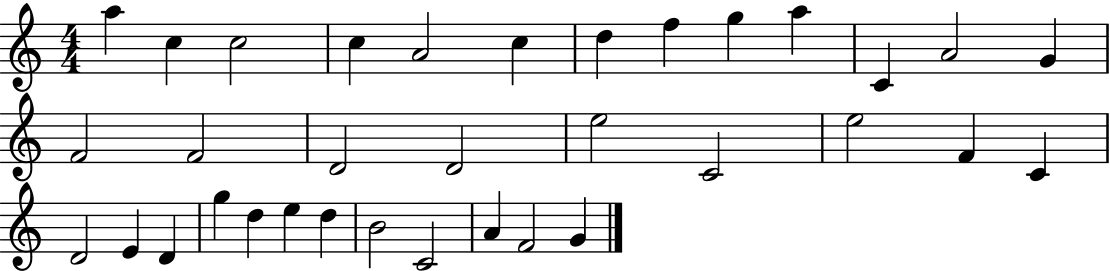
{
  \clef treble
  \numericTimeSignature
  \time 4/4
  \key c \major
  a''4 c''4 c''2 | c''4 a'2 c''4 | d''4 f''4 g''4 a''4 | c'4 a'2 g'4 | \break f'2 f'2 | d'2 d'2 | e''2 c'2 | e''2 f'4 c'4 | \break d'2 e'4 d'4 | g''4 d''4 e''4 d''4 | b'2 c'2 | a'4 f'2 g'4 | \break \bar "|."
}